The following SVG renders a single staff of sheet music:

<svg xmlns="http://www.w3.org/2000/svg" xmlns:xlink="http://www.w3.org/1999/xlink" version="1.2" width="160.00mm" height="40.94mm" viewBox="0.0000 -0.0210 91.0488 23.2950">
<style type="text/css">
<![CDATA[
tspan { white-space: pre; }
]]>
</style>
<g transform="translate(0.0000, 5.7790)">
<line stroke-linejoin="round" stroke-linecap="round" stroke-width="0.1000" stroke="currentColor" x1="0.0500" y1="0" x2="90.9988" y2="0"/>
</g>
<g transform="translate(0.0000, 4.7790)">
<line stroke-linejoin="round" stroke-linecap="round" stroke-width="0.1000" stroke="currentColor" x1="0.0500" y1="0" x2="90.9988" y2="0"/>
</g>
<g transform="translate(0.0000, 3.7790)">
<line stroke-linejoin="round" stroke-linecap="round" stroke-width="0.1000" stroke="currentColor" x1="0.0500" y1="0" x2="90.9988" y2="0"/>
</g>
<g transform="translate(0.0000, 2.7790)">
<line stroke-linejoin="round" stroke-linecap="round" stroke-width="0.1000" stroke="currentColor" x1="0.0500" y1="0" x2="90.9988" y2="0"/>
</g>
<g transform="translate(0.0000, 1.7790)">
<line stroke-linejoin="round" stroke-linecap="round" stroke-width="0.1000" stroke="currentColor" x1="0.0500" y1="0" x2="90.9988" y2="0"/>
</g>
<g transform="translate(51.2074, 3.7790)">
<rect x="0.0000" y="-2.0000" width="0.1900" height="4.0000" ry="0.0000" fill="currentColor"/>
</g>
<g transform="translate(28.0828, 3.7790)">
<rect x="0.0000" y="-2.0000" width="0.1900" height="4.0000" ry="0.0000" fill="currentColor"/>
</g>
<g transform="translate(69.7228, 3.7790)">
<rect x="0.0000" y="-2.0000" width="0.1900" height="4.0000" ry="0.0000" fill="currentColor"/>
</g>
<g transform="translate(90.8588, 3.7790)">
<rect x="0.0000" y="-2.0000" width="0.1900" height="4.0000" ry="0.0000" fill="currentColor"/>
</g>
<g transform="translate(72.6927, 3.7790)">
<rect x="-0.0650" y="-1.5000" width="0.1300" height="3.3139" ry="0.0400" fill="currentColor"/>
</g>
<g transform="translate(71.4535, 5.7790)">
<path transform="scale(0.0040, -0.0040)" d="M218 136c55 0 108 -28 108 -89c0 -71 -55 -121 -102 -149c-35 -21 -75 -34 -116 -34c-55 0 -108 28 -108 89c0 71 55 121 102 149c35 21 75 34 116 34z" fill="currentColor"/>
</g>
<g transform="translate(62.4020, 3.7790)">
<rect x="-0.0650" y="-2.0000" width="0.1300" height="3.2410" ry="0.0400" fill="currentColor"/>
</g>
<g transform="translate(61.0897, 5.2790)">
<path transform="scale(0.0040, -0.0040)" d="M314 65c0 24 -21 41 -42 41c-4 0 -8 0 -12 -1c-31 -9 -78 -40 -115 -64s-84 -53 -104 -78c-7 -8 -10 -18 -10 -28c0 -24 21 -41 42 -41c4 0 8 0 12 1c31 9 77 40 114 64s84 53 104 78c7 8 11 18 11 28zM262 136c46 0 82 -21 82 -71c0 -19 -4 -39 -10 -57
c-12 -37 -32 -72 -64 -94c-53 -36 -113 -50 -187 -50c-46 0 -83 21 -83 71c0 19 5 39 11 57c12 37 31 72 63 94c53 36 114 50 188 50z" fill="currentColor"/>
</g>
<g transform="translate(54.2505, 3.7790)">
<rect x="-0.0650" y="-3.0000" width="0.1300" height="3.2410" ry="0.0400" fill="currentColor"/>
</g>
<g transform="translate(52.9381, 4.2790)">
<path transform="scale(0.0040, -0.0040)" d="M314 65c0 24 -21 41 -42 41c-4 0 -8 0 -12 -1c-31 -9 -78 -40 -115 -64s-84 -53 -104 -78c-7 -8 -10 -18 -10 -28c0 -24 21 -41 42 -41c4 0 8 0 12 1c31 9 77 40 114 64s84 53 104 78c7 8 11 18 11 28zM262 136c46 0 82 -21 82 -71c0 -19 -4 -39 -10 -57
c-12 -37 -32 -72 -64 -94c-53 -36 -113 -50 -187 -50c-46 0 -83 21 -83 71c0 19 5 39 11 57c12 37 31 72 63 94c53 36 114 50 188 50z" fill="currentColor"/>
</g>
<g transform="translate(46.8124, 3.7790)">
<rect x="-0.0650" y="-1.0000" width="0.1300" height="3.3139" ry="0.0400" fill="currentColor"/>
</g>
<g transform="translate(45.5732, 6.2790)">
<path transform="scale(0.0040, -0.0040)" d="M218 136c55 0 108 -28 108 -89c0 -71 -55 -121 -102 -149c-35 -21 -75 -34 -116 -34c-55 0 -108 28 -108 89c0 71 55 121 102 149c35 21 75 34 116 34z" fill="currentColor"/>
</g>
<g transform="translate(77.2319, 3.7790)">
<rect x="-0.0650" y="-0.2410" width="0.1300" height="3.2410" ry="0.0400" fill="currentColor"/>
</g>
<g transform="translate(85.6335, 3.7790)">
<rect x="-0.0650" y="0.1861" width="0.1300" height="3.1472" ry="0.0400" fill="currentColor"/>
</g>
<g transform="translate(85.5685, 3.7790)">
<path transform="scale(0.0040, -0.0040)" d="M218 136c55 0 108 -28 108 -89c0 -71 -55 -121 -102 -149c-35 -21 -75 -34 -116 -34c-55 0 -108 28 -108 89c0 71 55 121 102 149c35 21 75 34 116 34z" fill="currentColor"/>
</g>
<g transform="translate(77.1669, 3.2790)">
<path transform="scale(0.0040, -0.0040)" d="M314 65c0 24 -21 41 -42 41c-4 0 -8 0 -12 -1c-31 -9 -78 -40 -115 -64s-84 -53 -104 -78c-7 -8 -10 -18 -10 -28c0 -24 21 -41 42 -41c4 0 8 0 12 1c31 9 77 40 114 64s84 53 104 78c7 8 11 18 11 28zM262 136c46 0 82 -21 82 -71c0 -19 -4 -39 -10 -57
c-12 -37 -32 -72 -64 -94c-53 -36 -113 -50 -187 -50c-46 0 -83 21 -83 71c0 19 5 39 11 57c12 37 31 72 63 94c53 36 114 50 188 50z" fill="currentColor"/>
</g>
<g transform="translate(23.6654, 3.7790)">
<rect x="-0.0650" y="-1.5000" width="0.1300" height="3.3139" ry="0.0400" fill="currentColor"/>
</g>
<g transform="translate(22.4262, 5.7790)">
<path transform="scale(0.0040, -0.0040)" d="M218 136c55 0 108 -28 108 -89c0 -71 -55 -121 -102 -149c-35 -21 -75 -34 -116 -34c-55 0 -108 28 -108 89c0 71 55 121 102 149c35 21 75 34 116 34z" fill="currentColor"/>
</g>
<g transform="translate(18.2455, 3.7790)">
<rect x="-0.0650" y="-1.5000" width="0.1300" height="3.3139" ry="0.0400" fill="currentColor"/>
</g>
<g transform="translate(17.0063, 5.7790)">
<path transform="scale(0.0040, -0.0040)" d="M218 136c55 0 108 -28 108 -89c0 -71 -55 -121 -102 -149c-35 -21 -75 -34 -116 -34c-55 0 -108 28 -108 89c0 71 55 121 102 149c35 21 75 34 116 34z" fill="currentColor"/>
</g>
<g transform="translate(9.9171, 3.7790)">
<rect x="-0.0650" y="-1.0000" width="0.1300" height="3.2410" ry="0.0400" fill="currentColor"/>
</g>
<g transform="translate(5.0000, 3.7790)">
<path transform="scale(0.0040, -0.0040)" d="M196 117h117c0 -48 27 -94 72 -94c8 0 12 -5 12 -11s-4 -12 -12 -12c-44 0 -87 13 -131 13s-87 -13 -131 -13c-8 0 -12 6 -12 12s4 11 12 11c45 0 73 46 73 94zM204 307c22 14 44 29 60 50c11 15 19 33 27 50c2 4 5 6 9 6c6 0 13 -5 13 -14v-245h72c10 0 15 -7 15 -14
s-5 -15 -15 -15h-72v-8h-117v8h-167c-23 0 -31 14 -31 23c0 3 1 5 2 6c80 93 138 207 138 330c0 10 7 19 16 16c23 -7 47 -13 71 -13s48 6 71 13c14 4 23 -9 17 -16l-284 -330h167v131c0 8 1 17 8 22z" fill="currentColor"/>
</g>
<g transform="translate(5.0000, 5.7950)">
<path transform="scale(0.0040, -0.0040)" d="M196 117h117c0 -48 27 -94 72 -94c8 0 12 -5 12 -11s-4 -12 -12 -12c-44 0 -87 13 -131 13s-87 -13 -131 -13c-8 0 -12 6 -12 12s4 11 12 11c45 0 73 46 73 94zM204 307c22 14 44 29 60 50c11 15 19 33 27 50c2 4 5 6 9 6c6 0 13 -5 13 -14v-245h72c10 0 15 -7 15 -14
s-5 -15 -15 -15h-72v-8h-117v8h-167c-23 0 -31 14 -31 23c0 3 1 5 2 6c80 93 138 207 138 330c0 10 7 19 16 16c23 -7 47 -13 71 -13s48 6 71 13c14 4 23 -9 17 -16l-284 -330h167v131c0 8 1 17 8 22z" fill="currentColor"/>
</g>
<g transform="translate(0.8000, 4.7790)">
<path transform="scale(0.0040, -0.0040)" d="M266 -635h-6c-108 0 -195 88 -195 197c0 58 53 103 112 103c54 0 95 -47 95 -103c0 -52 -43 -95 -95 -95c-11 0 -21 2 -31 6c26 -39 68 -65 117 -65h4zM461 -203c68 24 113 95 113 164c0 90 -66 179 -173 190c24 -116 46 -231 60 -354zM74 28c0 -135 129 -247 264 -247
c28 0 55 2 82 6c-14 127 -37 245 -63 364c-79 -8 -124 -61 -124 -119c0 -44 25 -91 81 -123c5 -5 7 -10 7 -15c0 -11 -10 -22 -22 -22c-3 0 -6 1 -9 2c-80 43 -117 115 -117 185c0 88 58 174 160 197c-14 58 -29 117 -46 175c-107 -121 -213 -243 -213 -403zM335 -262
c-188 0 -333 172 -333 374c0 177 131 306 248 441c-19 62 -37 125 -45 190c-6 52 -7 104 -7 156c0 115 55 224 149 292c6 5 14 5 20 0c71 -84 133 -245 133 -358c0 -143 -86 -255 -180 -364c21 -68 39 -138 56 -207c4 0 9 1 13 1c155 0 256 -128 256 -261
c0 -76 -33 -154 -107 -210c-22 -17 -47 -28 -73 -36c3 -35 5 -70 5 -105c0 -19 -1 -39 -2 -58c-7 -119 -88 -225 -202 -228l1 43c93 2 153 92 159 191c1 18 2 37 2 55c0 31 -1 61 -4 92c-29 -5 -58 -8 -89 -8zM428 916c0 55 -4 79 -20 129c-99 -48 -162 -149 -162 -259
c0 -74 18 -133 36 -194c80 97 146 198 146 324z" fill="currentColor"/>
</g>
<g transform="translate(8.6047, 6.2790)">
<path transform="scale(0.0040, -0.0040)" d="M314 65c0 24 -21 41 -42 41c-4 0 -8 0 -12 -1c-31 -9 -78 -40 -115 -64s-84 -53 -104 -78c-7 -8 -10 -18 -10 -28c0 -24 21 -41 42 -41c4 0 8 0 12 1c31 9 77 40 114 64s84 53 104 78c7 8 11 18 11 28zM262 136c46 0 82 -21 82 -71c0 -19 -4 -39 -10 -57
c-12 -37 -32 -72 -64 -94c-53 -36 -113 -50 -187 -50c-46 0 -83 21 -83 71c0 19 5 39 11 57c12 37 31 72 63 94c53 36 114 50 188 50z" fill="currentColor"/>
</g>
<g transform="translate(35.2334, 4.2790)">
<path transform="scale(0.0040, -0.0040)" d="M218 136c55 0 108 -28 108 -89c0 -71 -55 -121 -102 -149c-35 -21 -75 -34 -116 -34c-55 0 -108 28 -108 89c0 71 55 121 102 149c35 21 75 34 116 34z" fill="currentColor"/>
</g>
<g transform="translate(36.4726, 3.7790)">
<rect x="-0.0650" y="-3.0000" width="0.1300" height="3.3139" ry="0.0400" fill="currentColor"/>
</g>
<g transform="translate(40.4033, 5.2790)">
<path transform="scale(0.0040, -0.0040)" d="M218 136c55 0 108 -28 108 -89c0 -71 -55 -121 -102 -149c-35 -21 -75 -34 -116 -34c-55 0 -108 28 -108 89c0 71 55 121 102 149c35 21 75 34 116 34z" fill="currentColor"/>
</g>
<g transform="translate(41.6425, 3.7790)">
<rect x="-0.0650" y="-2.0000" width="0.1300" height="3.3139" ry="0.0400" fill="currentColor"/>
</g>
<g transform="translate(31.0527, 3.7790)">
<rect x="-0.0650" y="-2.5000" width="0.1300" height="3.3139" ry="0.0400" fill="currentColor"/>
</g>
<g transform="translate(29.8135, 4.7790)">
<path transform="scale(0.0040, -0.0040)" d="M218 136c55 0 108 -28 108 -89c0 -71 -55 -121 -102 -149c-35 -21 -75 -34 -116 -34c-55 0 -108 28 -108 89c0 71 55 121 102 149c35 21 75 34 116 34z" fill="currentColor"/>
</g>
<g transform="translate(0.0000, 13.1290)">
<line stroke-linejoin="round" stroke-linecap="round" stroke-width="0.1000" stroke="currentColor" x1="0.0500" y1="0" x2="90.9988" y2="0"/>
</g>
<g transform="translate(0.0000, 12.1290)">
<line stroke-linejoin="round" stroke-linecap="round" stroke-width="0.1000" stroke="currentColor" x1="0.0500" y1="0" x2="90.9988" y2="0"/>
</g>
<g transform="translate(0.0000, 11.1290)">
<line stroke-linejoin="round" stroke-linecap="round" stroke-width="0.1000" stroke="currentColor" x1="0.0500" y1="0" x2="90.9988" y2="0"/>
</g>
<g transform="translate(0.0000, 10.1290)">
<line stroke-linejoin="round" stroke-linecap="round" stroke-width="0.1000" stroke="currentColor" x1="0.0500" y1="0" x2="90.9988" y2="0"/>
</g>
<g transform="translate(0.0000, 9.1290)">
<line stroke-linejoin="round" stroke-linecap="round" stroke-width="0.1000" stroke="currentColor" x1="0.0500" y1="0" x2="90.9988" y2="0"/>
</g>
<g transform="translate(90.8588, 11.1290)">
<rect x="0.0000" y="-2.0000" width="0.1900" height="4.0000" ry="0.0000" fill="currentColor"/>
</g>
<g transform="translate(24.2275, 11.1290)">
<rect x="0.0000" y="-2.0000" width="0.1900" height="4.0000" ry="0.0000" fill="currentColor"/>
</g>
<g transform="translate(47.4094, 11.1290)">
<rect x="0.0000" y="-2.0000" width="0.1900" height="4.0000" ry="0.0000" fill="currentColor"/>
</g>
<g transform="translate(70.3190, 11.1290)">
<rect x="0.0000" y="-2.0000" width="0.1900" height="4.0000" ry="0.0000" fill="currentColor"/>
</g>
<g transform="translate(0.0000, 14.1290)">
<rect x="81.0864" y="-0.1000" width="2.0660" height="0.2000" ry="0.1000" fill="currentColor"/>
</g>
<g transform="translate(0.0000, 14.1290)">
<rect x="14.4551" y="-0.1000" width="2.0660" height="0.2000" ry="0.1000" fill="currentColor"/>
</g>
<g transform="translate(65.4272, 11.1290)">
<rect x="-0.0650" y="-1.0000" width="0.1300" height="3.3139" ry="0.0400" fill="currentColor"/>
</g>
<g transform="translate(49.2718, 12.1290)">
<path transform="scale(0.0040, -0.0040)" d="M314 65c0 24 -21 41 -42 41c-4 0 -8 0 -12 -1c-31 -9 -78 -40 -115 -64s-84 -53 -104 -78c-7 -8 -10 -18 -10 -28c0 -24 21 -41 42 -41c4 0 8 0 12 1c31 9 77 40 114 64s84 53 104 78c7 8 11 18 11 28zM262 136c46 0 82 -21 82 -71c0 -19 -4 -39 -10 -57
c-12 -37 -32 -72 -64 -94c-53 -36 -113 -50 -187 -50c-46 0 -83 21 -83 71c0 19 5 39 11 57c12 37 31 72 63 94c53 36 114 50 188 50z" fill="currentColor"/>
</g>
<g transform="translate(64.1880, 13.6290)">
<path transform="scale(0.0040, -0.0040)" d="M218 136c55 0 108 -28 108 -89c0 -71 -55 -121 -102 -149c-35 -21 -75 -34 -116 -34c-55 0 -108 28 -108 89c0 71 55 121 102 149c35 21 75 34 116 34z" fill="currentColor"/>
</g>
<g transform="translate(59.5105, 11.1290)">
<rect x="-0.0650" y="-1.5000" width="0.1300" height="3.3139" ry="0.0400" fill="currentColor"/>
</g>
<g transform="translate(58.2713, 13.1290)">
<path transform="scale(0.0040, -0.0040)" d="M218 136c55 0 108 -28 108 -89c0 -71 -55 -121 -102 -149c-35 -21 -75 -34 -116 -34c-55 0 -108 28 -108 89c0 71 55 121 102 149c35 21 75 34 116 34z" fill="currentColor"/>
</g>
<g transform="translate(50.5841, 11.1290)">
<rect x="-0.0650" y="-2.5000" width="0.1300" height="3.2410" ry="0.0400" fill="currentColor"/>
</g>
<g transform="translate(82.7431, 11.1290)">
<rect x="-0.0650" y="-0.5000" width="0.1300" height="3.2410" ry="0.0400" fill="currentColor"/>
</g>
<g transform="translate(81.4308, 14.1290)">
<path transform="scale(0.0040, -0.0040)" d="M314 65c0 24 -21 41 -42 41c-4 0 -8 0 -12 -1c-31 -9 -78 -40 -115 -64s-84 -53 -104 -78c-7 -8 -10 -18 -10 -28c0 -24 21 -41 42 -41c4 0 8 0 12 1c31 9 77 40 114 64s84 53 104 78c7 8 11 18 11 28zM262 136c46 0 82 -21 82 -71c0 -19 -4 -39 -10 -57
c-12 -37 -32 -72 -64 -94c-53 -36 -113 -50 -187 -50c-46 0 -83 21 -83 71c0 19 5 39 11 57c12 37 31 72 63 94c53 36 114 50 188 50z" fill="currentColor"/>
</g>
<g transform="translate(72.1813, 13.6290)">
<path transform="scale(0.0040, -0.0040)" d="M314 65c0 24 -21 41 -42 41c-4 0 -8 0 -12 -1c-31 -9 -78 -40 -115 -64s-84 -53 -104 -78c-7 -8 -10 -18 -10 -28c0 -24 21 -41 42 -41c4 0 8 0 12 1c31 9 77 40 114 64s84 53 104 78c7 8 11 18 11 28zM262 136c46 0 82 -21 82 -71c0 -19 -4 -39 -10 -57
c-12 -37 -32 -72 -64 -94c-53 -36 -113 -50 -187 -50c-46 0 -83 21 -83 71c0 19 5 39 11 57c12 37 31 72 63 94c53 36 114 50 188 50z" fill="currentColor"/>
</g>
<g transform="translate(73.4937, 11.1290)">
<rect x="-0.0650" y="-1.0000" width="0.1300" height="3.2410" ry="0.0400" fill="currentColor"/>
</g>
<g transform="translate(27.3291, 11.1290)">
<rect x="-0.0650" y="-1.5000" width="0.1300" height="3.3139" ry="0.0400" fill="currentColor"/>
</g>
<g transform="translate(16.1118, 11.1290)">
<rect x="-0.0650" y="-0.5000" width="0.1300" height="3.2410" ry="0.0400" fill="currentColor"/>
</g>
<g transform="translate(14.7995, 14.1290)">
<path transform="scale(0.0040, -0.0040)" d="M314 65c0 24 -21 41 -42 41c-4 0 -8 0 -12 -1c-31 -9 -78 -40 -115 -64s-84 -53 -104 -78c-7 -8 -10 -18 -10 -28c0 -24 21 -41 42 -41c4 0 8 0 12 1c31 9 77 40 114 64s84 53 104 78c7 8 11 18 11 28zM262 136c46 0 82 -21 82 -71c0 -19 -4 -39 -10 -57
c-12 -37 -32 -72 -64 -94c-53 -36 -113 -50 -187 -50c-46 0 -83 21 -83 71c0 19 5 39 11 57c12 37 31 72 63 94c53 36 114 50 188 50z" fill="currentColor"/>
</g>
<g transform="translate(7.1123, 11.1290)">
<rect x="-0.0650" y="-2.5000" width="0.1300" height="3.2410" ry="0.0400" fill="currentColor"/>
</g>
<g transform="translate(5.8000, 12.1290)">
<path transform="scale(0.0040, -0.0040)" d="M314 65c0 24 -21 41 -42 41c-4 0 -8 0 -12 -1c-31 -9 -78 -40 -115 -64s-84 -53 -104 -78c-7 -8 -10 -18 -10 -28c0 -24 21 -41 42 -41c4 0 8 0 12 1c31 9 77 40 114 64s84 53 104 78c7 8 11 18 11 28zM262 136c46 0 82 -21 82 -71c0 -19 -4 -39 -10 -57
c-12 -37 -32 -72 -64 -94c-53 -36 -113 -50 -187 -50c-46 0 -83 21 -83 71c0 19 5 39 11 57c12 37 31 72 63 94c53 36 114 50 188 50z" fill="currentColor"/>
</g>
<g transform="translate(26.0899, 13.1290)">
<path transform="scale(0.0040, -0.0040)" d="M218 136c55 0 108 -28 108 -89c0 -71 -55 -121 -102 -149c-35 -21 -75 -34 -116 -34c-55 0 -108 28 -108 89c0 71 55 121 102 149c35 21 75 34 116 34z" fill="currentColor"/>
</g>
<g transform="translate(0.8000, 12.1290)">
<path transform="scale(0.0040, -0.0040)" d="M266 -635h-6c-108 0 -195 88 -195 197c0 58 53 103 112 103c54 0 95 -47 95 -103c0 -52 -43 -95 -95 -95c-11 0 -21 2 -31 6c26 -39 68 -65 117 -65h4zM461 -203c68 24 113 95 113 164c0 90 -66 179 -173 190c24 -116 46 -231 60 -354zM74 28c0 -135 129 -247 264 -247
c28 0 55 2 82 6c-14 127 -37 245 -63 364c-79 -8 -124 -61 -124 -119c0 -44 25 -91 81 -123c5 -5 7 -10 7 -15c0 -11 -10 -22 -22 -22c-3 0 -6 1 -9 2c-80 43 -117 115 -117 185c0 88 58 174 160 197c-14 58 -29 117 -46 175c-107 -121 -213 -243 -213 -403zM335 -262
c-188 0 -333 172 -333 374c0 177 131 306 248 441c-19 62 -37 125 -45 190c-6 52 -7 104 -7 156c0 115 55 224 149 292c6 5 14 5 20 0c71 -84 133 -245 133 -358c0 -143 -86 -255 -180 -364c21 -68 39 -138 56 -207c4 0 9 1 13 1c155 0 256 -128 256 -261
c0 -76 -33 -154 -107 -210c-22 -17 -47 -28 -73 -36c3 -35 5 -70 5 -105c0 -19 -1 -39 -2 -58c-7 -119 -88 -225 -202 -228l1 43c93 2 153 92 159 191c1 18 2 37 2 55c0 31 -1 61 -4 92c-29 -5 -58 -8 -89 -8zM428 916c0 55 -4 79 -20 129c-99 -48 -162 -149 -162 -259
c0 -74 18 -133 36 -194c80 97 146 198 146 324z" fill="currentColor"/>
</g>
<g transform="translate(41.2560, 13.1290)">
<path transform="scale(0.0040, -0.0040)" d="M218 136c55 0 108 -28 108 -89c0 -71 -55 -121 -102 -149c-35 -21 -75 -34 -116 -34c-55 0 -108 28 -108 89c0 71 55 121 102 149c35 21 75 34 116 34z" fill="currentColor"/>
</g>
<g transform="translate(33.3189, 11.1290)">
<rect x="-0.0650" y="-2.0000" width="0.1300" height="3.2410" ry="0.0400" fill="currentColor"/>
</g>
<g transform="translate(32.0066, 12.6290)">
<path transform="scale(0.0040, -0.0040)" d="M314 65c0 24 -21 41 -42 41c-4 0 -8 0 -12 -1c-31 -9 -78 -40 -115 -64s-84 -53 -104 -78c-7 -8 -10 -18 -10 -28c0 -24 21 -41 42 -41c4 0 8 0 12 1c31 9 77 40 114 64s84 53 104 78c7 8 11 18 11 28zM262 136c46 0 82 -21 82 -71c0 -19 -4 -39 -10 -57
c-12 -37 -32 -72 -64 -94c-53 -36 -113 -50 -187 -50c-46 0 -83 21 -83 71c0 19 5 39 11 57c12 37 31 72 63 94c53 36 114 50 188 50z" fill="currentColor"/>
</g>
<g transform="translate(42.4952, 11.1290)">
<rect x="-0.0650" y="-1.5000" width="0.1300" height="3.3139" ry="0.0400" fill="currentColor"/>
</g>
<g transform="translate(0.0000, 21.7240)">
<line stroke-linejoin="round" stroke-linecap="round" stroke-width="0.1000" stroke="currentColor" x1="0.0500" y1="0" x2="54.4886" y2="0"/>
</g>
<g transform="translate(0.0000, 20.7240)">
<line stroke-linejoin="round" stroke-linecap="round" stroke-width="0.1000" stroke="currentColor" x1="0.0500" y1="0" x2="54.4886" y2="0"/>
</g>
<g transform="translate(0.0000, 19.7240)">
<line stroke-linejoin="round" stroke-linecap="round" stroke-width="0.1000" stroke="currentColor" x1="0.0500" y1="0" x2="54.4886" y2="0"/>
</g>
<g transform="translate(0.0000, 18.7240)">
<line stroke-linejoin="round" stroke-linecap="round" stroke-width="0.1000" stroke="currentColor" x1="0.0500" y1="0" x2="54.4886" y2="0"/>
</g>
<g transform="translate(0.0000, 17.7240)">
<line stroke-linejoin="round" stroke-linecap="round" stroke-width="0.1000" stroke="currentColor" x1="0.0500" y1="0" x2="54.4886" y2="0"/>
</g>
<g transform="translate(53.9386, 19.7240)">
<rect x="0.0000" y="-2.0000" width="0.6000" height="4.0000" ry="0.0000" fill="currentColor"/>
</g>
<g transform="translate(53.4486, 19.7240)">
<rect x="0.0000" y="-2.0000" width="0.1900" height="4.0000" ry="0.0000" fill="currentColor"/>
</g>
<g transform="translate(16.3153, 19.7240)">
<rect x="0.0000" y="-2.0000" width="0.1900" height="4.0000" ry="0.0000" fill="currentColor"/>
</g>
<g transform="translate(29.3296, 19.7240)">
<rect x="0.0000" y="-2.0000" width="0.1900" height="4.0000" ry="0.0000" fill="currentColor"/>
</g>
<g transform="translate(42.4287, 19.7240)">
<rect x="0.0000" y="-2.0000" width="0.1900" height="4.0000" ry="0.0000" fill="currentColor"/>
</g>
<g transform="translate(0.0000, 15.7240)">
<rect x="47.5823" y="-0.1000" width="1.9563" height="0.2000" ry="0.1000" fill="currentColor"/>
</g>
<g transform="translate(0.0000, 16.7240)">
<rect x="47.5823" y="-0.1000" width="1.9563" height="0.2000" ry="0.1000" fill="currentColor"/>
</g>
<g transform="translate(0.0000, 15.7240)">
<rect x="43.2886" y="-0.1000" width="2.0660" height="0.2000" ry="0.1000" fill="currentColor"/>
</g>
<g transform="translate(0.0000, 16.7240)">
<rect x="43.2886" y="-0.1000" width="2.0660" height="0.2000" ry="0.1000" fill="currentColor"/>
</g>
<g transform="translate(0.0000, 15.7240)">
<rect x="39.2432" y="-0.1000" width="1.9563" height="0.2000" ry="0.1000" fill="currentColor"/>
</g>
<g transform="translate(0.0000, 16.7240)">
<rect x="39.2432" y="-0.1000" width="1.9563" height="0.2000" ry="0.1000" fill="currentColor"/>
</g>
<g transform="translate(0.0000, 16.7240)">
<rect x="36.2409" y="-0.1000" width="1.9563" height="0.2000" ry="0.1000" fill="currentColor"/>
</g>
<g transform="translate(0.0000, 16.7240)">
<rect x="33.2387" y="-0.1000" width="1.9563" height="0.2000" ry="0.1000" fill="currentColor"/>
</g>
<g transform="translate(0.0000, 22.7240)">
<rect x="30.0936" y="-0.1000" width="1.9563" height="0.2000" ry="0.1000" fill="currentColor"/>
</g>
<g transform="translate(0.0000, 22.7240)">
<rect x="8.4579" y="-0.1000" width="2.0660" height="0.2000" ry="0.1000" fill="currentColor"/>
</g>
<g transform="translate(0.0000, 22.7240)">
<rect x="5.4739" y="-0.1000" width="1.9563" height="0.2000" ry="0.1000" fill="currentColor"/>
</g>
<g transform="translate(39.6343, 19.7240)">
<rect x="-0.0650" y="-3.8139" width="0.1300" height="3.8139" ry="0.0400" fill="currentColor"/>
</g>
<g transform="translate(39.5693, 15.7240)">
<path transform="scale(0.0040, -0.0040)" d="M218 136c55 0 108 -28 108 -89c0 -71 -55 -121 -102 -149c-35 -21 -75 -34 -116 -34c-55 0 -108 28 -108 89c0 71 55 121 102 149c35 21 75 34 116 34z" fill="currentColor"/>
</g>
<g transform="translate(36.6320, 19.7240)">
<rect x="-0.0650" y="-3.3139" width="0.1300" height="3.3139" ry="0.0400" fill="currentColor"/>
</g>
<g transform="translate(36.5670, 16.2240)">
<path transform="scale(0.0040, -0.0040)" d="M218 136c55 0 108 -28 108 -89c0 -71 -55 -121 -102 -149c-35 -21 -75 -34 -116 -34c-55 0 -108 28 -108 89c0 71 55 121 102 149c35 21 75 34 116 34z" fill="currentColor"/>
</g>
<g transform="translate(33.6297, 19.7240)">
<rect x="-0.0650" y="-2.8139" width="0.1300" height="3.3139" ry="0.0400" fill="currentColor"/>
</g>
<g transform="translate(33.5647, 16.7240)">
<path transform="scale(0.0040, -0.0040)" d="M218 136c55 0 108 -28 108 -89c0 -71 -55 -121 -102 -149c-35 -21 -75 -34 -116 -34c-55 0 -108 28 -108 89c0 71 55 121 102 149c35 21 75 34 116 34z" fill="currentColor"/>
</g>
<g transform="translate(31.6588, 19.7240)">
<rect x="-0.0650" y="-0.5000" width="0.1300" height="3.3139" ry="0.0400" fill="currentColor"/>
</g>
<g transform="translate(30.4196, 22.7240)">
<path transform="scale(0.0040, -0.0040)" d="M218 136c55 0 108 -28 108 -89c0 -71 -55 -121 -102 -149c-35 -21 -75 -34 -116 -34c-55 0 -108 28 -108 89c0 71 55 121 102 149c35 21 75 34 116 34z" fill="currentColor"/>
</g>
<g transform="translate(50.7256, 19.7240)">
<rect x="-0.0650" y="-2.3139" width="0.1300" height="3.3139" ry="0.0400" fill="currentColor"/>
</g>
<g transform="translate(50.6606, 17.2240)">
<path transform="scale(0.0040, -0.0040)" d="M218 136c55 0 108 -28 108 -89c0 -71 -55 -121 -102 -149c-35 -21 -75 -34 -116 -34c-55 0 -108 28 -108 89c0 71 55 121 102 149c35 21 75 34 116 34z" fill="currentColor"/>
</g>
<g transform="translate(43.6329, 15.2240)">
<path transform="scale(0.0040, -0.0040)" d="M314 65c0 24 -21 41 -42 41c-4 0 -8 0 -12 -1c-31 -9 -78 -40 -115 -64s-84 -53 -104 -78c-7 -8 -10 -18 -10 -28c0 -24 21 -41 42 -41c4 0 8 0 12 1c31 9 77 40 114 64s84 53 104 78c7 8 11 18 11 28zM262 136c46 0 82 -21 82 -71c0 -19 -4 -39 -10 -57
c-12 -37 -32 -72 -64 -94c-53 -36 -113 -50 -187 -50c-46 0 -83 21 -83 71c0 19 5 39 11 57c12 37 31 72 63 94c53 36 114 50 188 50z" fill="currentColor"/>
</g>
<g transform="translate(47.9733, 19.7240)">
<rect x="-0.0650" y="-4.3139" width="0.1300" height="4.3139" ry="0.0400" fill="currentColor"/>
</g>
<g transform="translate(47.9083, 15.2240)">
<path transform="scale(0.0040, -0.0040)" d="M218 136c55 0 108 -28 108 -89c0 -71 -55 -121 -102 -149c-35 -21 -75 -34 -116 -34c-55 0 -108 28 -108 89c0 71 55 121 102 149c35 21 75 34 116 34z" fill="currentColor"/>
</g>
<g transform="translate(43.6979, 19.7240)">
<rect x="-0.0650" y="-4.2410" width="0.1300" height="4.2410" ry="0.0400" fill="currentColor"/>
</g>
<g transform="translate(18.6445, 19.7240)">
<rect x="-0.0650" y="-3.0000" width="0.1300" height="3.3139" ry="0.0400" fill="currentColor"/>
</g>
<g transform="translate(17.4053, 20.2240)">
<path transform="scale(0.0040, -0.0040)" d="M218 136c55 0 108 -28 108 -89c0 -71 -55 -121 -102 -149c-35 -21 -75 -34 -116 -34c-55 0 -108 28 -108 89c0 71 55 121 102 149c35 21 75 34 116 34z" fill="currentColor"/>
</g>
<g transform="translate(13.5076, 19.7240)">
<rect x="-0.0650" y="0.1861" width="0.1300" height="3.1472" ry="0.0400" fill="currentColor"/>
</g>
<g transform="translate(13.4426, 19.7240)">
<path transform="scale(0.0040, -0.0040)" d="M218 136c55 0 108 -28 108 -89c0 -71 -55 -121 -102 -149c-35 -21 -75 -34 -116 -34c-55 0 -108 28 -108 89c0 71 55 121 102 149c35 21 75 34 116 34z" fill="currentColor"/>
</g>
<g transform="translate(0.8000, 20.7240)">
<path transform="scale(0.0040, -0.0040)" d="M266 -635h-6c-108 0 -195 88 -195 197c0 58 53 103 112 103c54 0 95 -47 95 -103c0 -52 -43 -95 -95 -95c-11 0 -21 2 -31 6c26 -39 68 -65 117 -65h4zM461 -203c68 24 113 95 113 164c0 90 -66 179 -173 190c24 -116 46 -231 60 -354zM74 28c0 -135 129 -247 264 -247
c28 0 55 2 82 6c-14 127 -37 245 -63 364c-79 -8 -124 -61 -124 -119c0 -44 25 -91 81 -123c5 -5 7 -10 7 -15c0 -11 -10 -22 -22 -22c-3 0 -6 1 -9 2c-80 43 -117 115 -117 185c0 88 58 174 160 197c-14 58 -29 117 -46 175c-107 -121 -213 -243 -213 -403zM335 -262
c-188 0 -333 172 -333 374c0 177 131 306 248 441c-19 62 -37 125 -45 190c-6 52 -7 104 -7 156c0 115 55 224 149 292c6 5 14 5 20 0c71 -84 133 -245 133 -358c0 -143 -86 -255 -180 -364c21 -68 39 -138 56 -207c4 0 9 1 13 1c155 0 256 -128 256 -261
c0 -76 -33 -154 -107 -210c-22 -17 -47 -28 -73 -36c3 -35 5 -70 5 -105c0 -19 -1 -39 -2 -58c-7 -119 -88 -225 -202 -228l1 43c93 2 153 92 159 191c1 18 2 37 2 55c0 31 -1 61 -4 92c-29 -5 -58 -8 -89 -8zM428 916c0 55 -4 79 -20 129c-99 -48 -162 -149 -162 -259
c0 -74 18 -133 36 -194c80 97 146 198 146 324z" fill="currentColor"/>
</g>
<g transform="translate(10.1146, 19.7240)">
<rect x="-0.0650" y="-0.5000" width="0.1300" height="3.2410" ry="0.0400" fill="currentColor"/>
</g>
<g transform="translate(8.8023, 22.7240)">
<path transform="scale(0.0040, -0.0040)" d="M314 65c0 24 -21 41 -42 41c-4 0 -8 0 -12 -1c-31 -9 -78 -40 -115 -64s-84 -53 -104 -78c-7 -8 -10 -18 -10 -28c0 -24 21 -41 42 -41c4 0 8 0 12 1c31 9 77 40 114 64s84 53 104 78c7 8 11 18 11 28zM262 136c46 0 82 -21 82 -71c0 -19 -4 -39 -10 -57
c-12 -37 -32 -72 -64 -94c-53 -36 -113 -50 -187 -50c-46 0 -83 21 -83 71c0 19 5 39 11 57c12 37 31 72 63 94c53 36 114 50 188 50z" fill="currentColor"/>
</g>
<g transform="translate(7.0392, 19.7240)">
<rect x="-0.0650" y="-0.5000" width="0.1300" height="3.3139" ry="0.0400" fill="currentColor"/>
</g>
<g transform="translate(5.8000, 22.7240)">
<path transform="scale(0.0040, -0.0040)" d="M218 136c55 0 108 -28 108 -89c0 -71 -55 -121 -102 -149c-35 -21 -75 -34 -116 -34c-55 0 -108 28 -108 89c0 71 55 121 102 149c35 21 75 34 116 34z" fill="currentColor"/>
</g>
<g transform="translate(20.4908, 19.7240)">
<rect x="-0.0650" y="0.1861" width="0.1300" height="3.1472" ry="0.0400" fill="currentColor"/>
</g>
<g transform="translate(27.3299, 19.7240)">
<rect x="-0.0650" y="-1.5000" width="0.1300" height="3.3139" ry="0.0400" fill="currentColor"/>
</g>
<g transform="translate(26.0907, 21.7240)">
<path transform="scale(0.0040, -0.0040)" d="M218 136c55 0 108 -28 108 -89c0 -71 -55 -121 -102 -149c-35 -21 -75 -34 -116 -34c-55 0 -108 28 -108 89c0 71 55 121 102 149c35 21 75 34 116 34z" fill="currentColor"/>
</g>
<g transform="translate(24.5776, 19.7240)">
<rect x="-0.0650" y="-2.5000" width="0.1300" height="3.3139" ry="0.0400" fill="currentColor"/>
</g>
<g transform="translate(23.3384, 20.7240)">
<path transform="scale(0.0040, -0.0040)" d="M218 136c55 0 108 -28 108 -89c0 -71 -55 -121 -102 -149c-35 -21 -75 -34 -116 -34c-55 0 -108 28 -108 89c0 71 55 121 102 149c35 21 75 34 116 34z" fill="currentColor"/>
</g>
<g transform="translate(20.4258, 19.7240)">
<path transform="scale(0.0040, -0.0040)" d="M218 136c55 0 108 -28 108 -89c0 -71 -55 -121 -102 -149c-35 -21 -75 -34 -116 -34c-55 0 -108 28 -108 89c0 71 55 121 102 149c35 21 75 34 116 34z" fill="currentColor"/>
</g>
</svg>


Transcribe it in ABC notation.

X:1
T:
M:4/4
L:1/8
K:C
D4 E2 E2 | G2 A2 F2 D2 | A4 F4 | E2 c4 B2 |
G4 C4 | E2 F4 E2 | G4 E2 D2 | D4 C4 |
C2 C4 B2 | A2 B2 G2 E2 | C2 a2 b2 c'2 | d'4 d'2 g2 |]